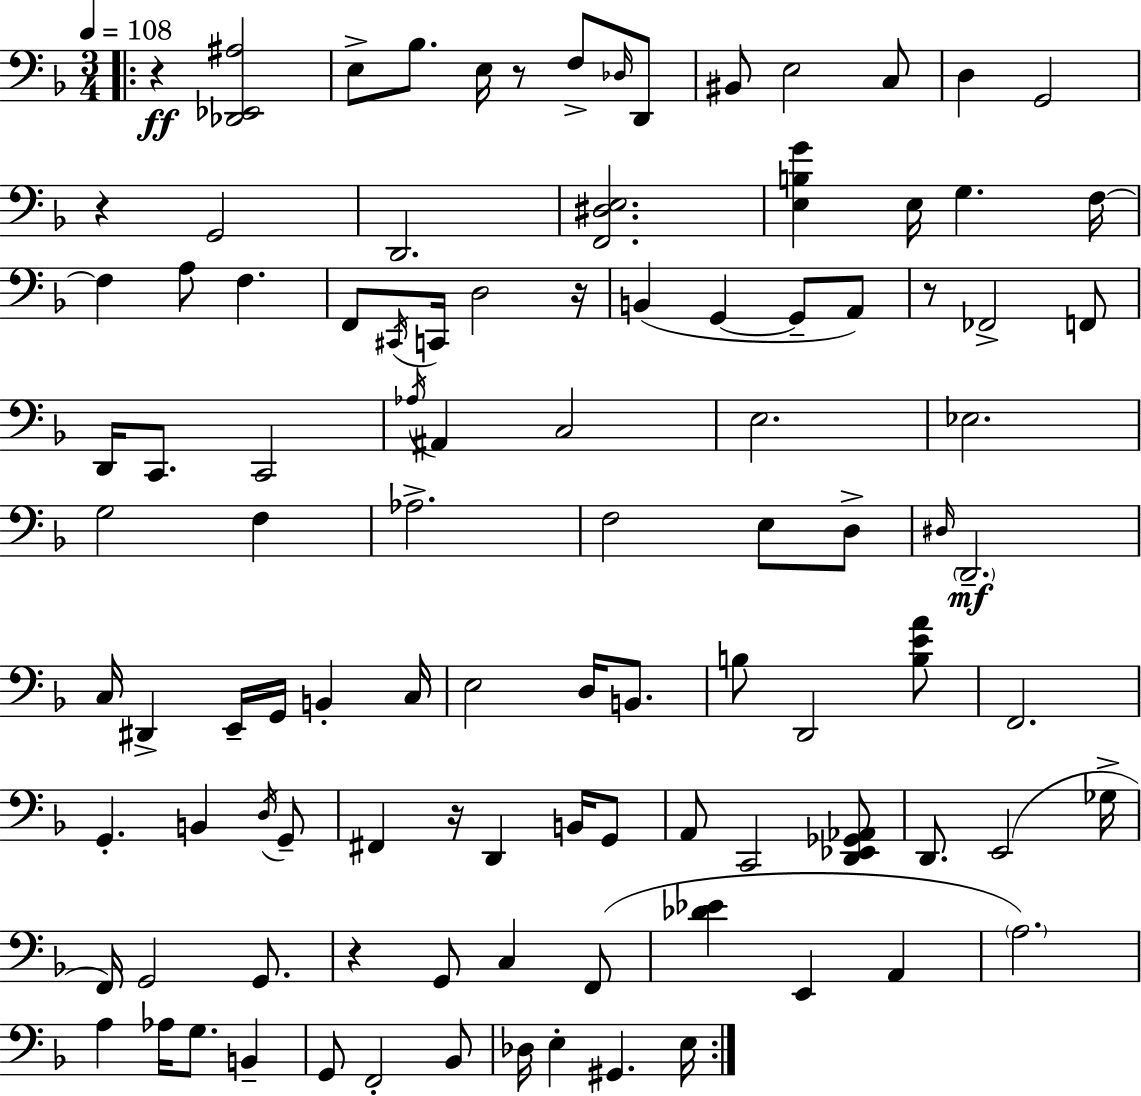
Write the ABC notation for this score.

X:1
T:
M:3/4
L:1/8
Q:1/4=108
K:Dm clef=bass
|: !ff!z2 [_D,,_E,,^A,]4 | !accent!E, B,3/2 E,/2 z !accent!F, {_D,/2} =D,, | ^B,, E,4 C, | D,2 G,,4 |
z2 G,,4 | D,,6 | [F,,^D,E,]6 | [E,=B,G]2 E,/2 G,3 F,/2- |
F,2 A, F,3 | F,, {/^C,,/2} =C,,/2 D,4 z/2 | (=B,,2 G,,2- !tenuto!G,, A,,) | z !accent!_F,,4 =F,, |
D,,/2 C,,3/2 C,,4 | {/_A,/2} ^A,,2 C,4 | E,6 | _E,6 |
G,4 F,2 | !accent!_A,6 | F,4 E, !accent!D, | {^D,/2} !mf!!tenuto!=D,,6 |
C,/2 !accent!^D,,2 !tenuto!E,,/2 G,,/2 .=B,,2 C,/2 | E,4 D,/2 =B,,3/2 | =B, D,,4 [=B,EA] | F,,6 |
.G,,3 =B,,2 {/D,/2} !tenuto!G,, | ^F,,2 z/2 D,,2 =B,,/2 G,, | A,, C,,4 [D,,_E,,_G,,_A,,] | D,,3/2 (E,,4 !accent!_G,/2 |
F,,/2) G,,4 G,,3/2 | z2 G,, C,2 (F,, | [_D_E]2 =E,,2 A,,2 | A,6) |
A,2 _A,/2 G,3/2 !tenuto!=B,,2 | G,, .F,,4 B,, | _D,/2 .E,2 ^G,,3 E,/2 :|